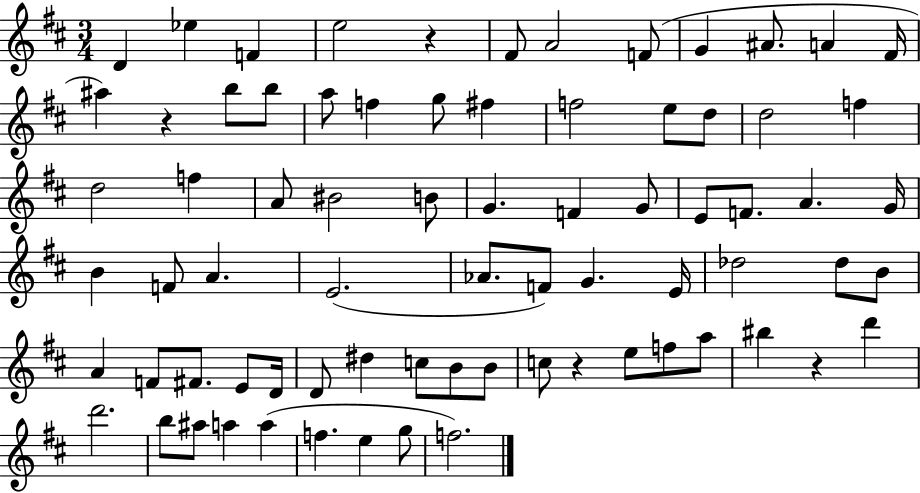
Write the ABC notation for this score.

X:1
T:
M:3/4
L:1/8
K:D
D2 _e2 =F2 | e4 z2 | F A4 (=F | G2 ^A3/2 =A2 F/2 |
^a2) z2 b b | a =f2 g ^f2 | =f4 e d | d4 =f2 |
d4 =f2 | A ^B4 =B | G3 =F2 G | E =F3/2 A3 G/2 |
B2 =F A3 | (E6 | _A3/2 =F) G3 E/2 | _d4 _d B |
A2 =F ^F3/2 E D/2 | D ^d2 =c B B | =c z2 e =f a | ^b2 z2 d'2 |
d'6 | b ^a =a2 (=a2 | =f3 e2 g | =f6) |]